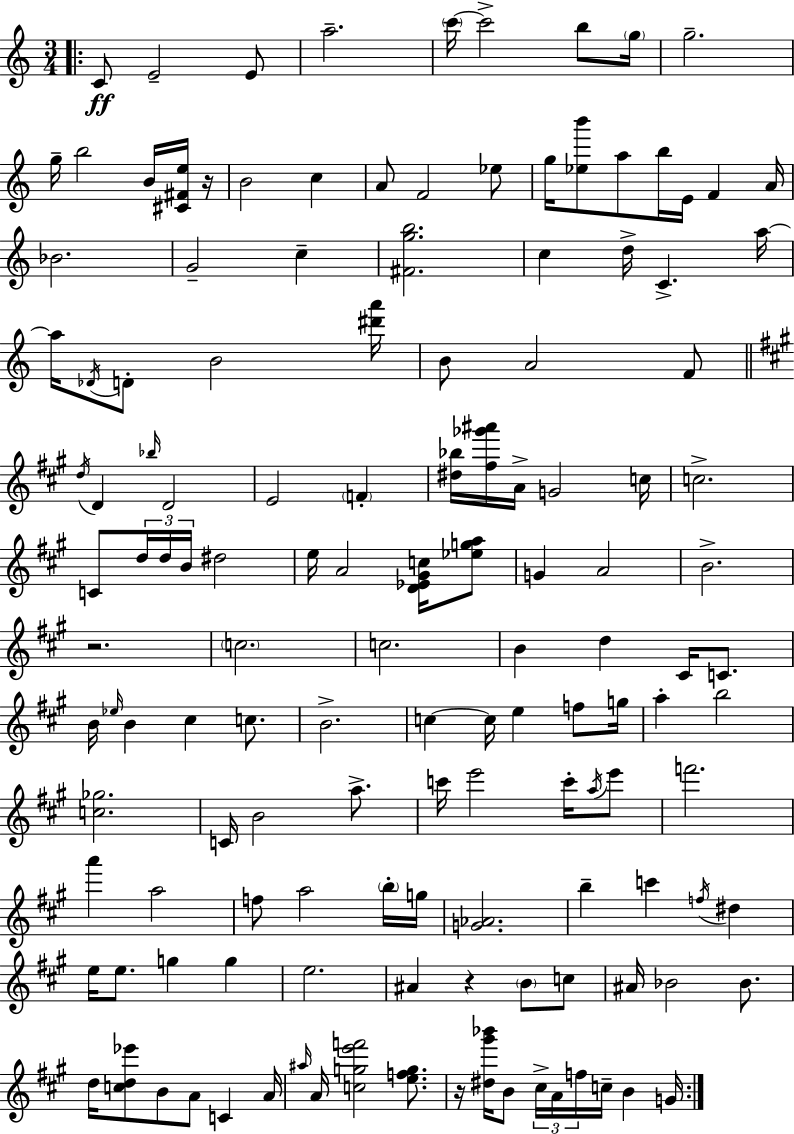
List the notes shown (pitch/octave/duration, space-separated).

C4/e E4/h E4/e A5/h. C6/s C6/h B5/e G5/s G5/h. G5/s B5/h B4/s [C#4,F#4,E5]/s R/s B4/h C5/q A4/e F4/h Eb5/e G5/s [Eb5,B6]/e A5/e B5/s E4/s F4/q A4/s Bb4/h. G4/h C5/q [F#4,G5,B5]/h. C5/q D5/s C4/q. A5/s A5/s {Db4/s} D4/e B4/h [D#6,A6]/s B4/e A4/h F4/e {D5/s} D4/q {Bb5/s} D4/h E4/h F4/q [D#5,Bb5]/s [F#5,Gb6,A#6]/s A4/s G4/h C5/s C5/h. C4/e 3(D5/s D5/s B4/s) D#5/h E5/s A4/h [D4,Eb4,G#4,C5]/s [Eb5,G5,A5]/e G4/q A4/h B4/h. R/h. C5/h. C5/h. B4/q D5/q C#4/s C4/e. B4/s {Eb5/s} B4/q C#5/q C5/e. B4/h. C5/q C5/s E5/q F5/e G5/s A5/q B5/h [C5,Gb5]/h. C4/s B4/h A5/e. C6/s E6/h C6/s {A5/s} E6/e F6/h. A6/q A5/h F5/e A5/h B5/s G5/s [G4,Ab4]/h. B5/q C6/q {F5/s} D#5/q E5/s E5/e. G5/q G5/q E5/h. A#4/q R/q B4/e C5/e A#4/s Bb4/h Bb4/e. D5/s [C5,D5,Eb6]/e B4/e A4/e C4/q A4/s {A#5/s} A4/s [C5,G5,E6,F6]/h [E5,F5,G5]/e. R/s [D#5,G#6,Bb6]/s B4/e 3(C#5/s A4/s F5/s) C5/s B4/q G4/s